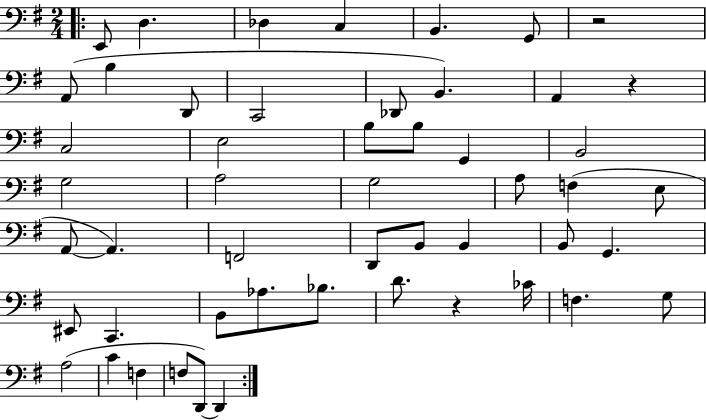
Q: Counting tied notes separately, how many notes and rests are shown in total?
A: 51